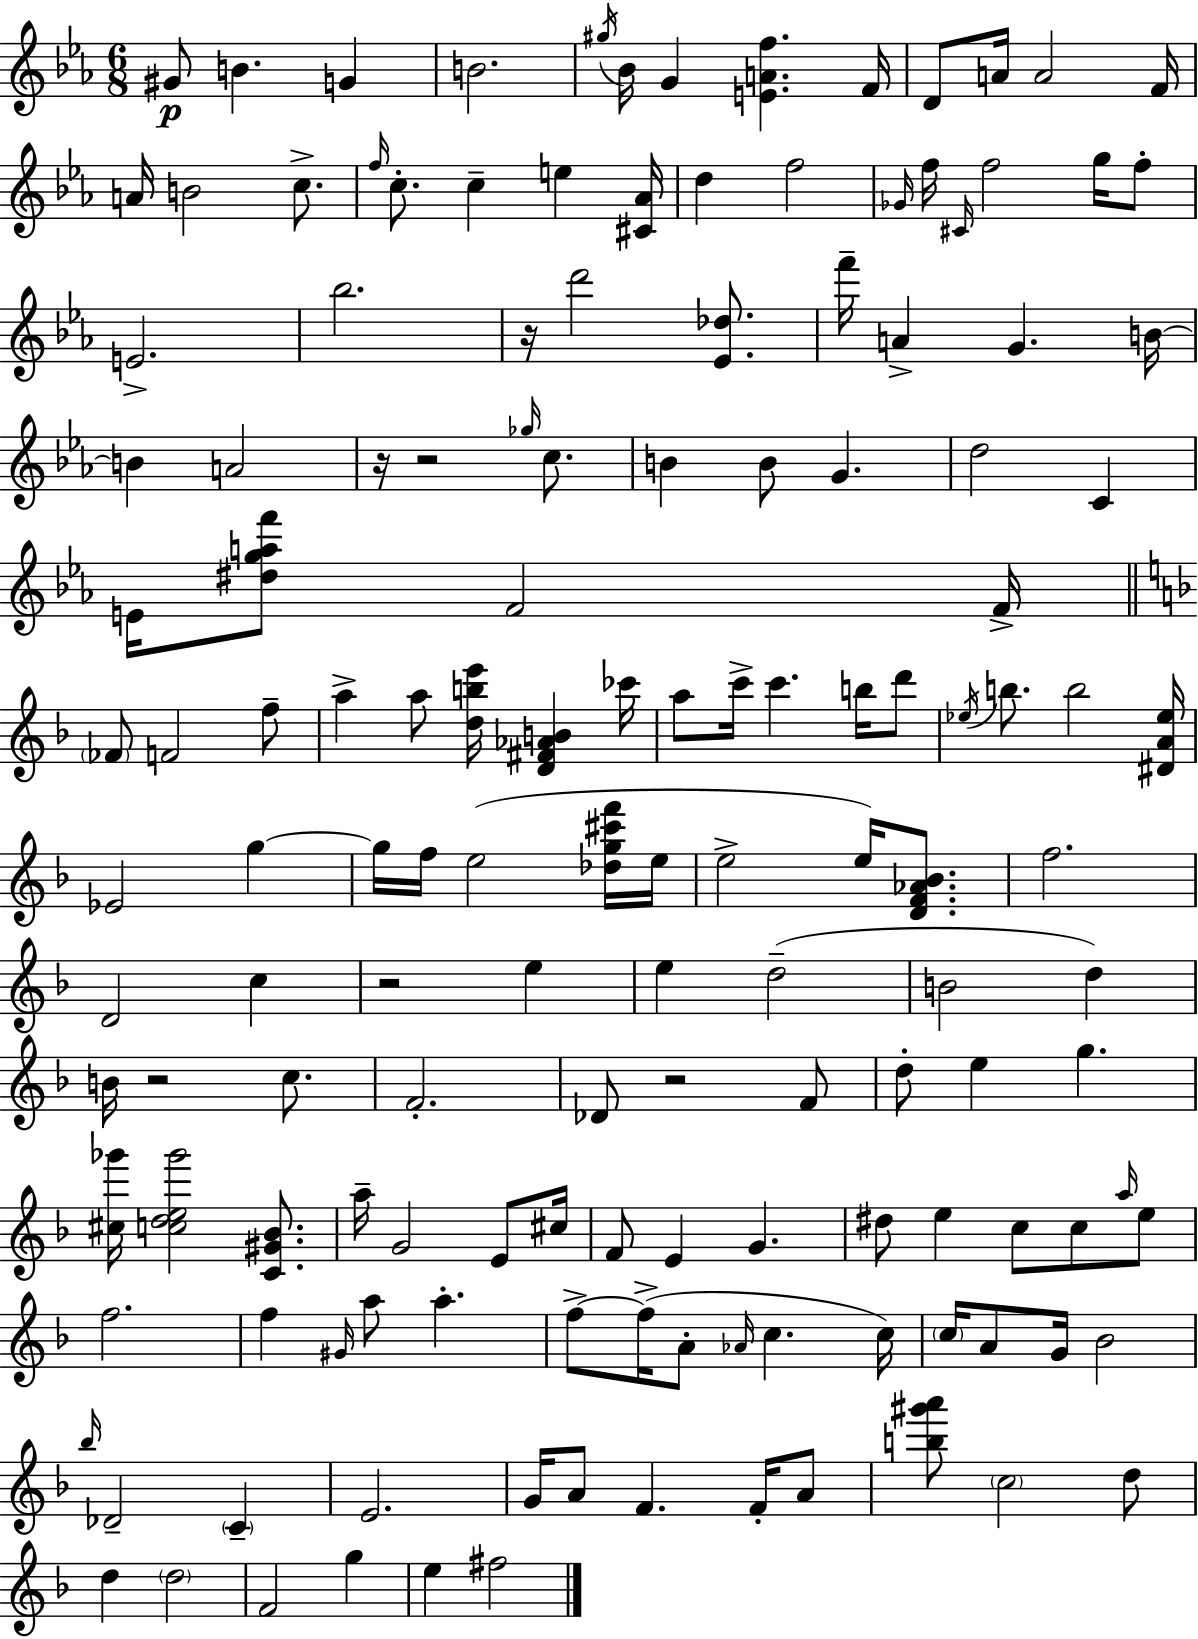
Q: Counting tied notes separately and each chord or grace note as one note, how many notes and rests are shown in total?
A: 148